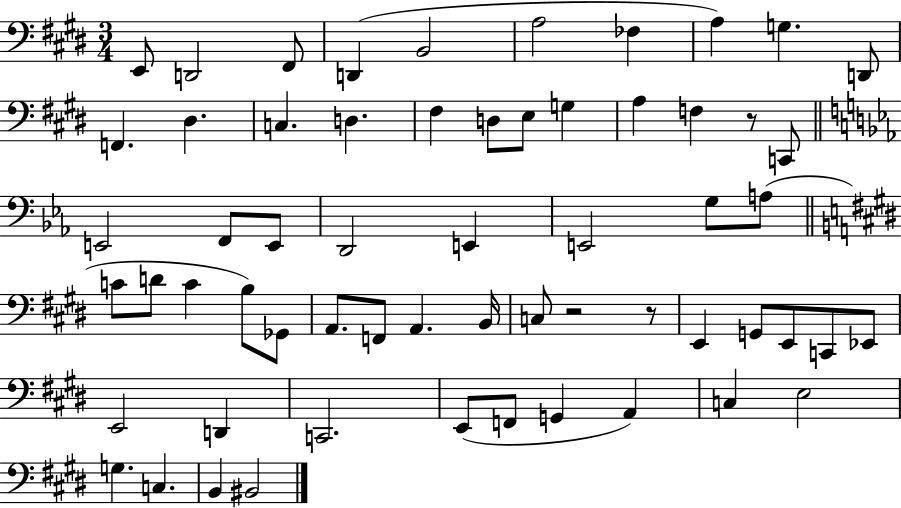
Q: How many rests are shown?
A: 3